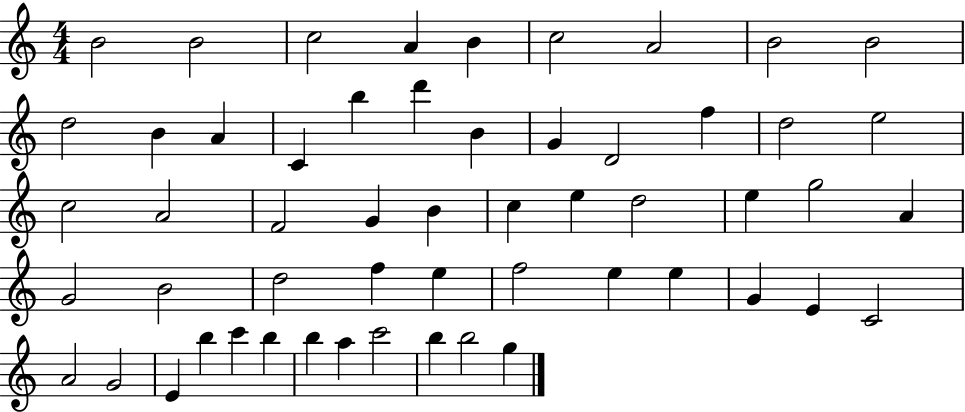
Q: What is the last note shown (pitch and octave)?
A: G5